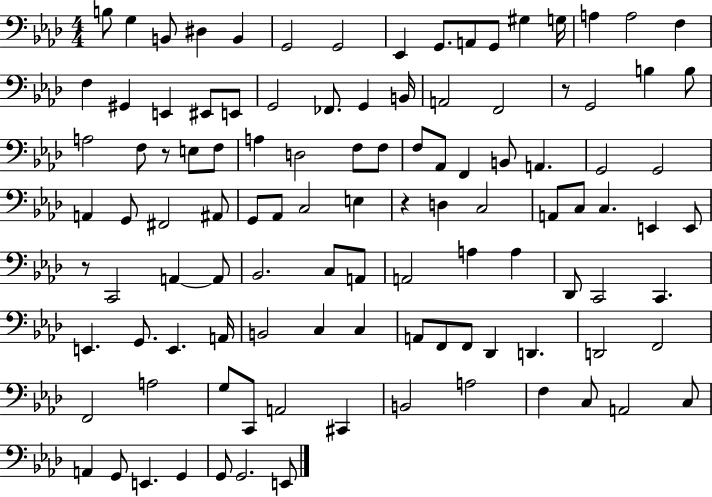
B3/e G3/q B2/e D#3/q B2/q G2/h G2/h Eb2/q G2/e. A2/e G2/e G#3/q G3/s A3/q A3/h F3/q F3/q G#2/q E2/q E#2/e E2/e G2/h Fb2/e. G2/q B2/s A2/h F2/h R/e G2/h B3/q B3/e A3/h F3/e R/e E3/e F3/e A3/q D3/h F3/e F3/e F3/e Ab2/e F2/q B2/e A2/q. G2/h G2/h A2/q G2/e F#2/h A#2/e G2/e Ab2/e C3/h E3/q R/q D3/q C3/h A2/e C3/e C3/q. E2/q E2/e R/e C2/h A2/q A2/e Bb2/h. C3/e A2/e A2/h A3/q A3/q Db2/e C2/h C2/q. E2/q. G2/e. E2/q. A2/s B2/h C3/q C3/q A2/e F2/e F2/e Db2/q D2/q. D2/h F2/h F2/h A3/h G3/e C2/e A2/h C#2/q B2/h A3/h F3/q C3/e A2/h C3/e A2/q G2/e E2/q. G2/q G2/e G2/h. E2/e